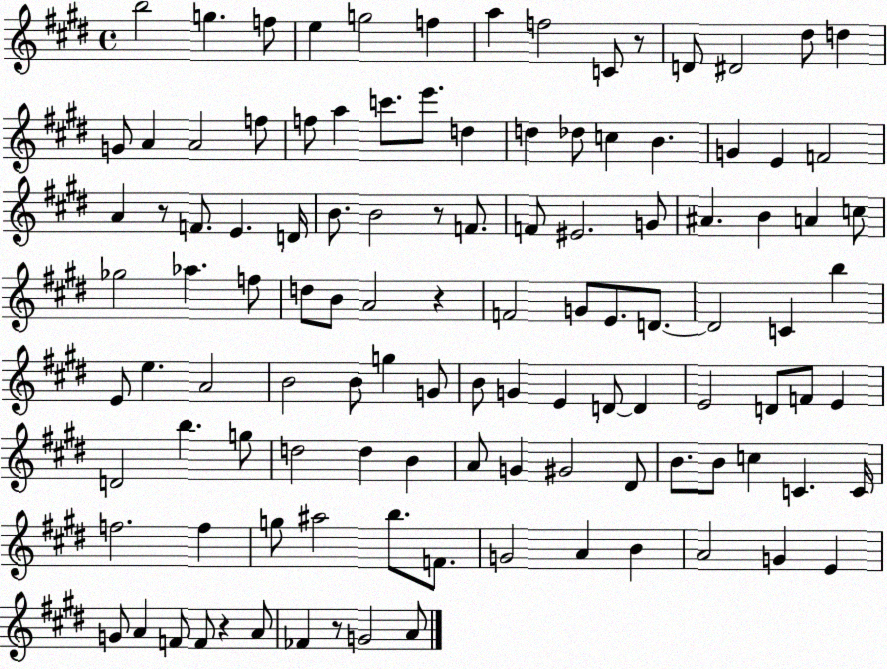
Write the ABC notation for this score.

X:1
T:
M:C
L:1/8
K:E
b4 =g3 =f | e2 =g4 =f2 | a2 =f4 =C z | =D ^D4 ^d =d2 |
=G A2 A4 =f | =f a2 =c'3/2 e'3/2 =d2 | =d2 _d =c2 B3 | =G2 E2 =F4 |
A2 z =F3/2 E3 =D/2 | B3/2 B4 z =F3/2 | =F ^E6 =G | ^A3 B2 =A2 =c |
_g4 _a3 =f | =d B A4 z2 | =F4 =G E3/2 =D3/2- | =D4 =C2 b2 |
E e3 A4 | B4 B =g2 =G | B =G2 E2 =D- =D2 | E4 =D =F E2 |
=D4 b3 =g | =d4 =d2 B2 | A =G2 ^G4 D | B3/2 B =c2 =C3 =C/2 |
=f6 =f2 | =g ^a4 b3/2 =F3/2 | =G4 A2 B2 | A4 =G2 E2 |
=G A2 =F =F z2 A | _F2 z =G4 A |]